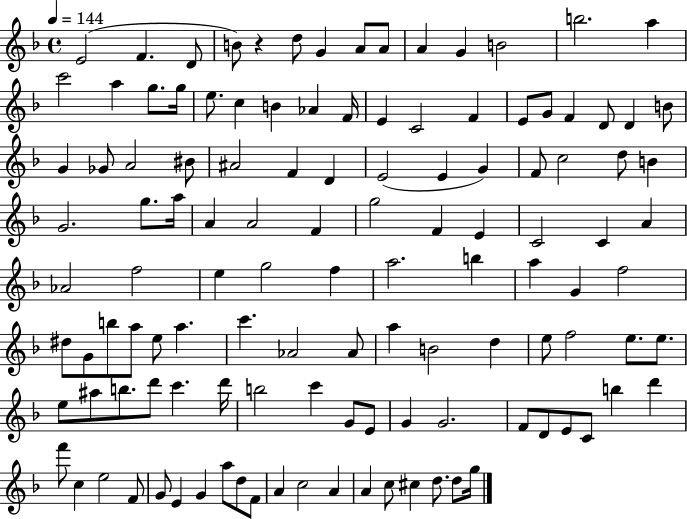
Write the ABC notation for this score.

X:1
T:
M:C
L:1/8
Q:1/4=144
K:F
(E4 F3 D | =B) z2 d G2 A A | A2 G2 =B4 | =b6 a2 |
c'4 a2 g3/2 g/2 | e3/2 c2 =B2 _A2 F/2 | E2 C4 F2 | E G F2 D D2 =B |
G2 _G A4 ^B | ^A4 F2 D2 | (E4 E2 G2) | F c4 d =B2 |
G6 g3/2 a/2 | A2 A4 F2 | g4 F2 E2 | C4 C2 A2 |
_A4 f4 | e2 g4 f2 | a6 =b2 | a2 G2 f4 |
^d G =b a e a3 | c'3 _A4 _A | a2 =B4 d2 | e f4 e3/2 e3/2 |
e ^a =b3/2 d' c'3 d'/2 | =b4 c'2 G E | G2 G6 | F D E C =b2 d'2 |
f' c2 e4 F | G E2 G2 a d F | A2 c4 A2 | A2 c ^c2 d3/2 d g/2 |]